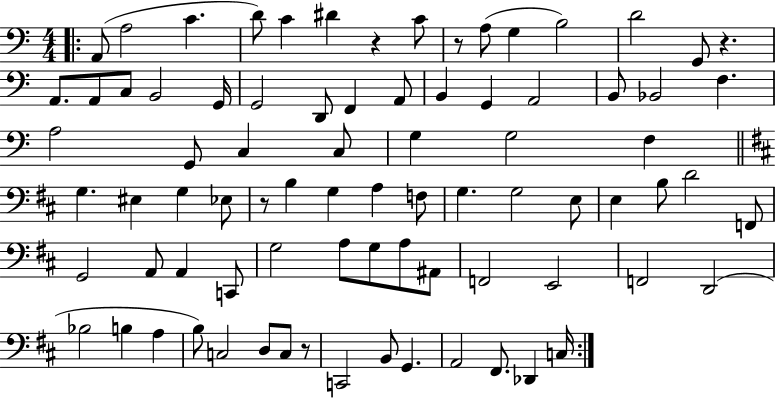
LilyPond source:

{
  \clef bass
  \numericTimeSignature
  \time 4/4
  \key c \major
  \repeat volta 2 { \bar ".|:" a,8( a2 c'4. | d'8) c'4 dis'4 r4 c'8 | r8 a8( g4 b2) | d'2 g,8 r4. | \break a,8. a,8 c8 b,2 g,16 | g,2 d,8 f,4 a,8 | b,4 g,4 a,2 | b,8 bes,2 f4. | \break a2 g,8 c4 c8 | g4 g2 f4 | \bar "||" \break \key d \major g4. eis4 g4 ees8 | r8 b4 g4 a4 f8 | g4. g2 e8 | e4 b8 d'2 f,8 | \break g,2 a,8 a,4 c,8 | g2 a8 g8 a8 ais,8 | f,2 e,2 | f,2 d,2( | \break bes2 b4 a4 | b8) c2 d8 c8 r8 | c,2 b,8 g,4. | a,2 fis,8. des,4 c16 | \break }
}